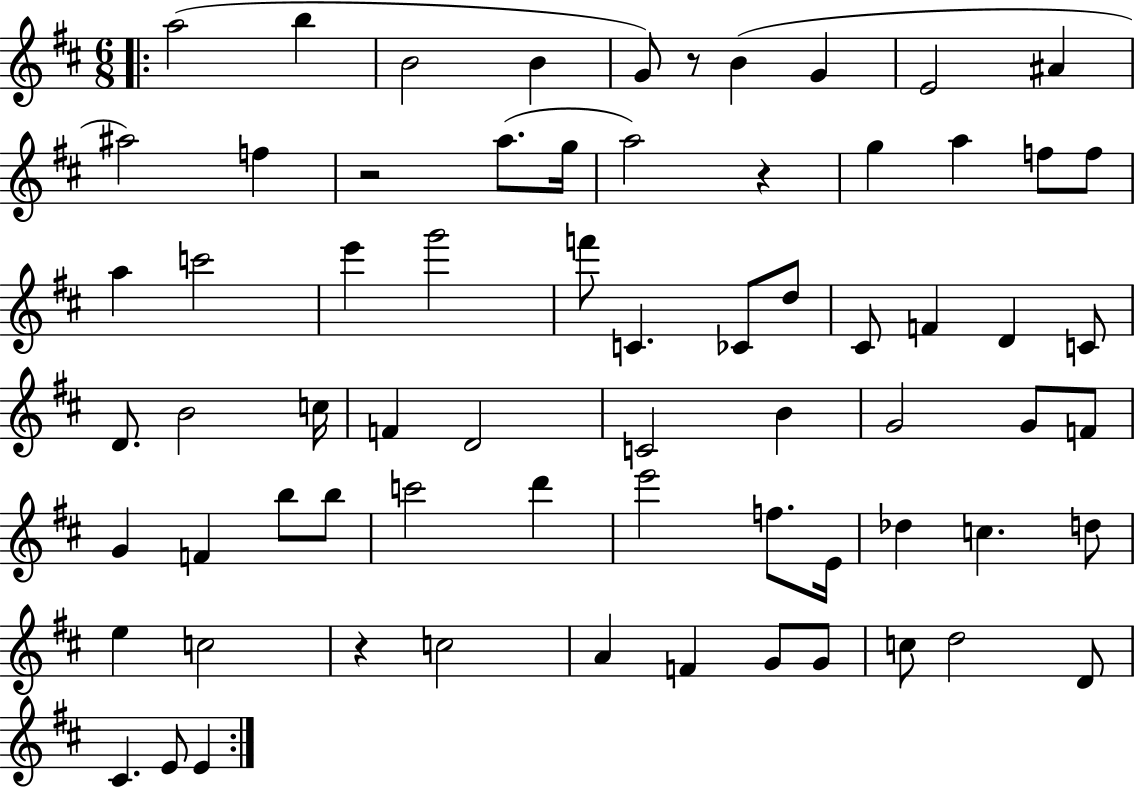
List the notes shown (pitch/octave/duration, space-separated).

A5/h B5/q B4/h B4/q G4/e R/e B4/q G4/q E4/h A#4/q A#5/h F5/q R/h A5/e. G5/s A5/h R/q G5/q A5/q F5/e F5/e A5/q C6/h E6/q G6/h F6/e C4/q. Cb4/e D5/e C#4/e F4/q D4/q C4/e D4/e. B4/h C5/s F4/q D4/h C4/h B4/q G4/h G4/e F4/e G4/q F4/q B5/e B5/e C6/h D6/q E6/h F5/e. E4/s Db5/q C5/q. D5/e E5/q C5/h R/q C5/h A4/q F4/q G4/e G4/e C5/e D5/h D4/e C#4/q. E4/e E4/q